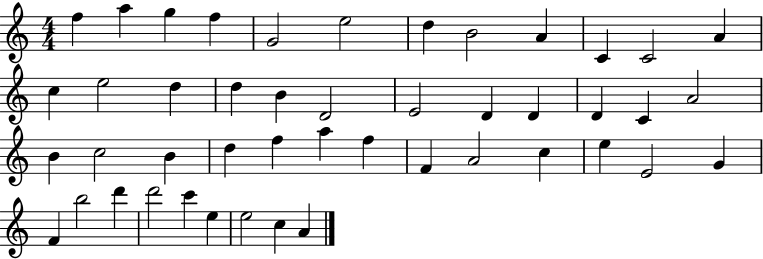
F5/q A5/q G5/q F5/q G4/h E5/h D5/q B4/h A4/q C4/q C4/h A4/q C5/q E5/h D5/q D5/q B4/q D4/h E4/h D4/q D4/q D4/q C4/q A4/h B4/q C5/h B4/q D5/q F5/q A5/q F5/q F4/q A4/h C5/q E5/q E4/h G4/q F4/q B5/h D6/q D6/h C6/q E5/q E5/h C5/q A4/q